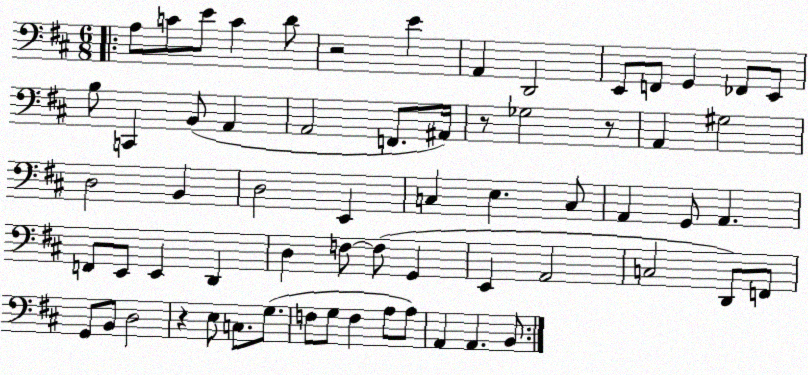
X:1
T:
M:6/8
L:1/8
K:D clef=bass
|: A, =C E =C2 D | z4 E2 | A,,2 D,,4 | E,, =F,, G,,2 _F,, E,, |
B, =C,,2 (B,, A,,2 | A,,4 =F,,3/2 ^A,,/2) | z _G,4 z | A,,2 ^G,4 |
D,4 B,,2 | D,4 E,,2 | =C,2 E,3 =C, | A,,2 G,, A,,3 |
=F,, E,, E,,2 D,,2 | D,2 =F,- (=F, G,,2 | E,,2 A,,4 | =C,4 D,,) =F,, |
G,, B,, D,4 | z2 E, =C,3/2 (G,3/2 | =F, G, =F,2 A, A,) | A,,2 A,,3 B,, :|